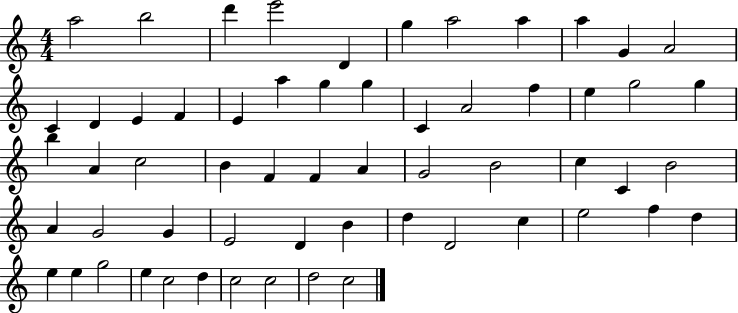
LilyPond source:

{
  \clef treble
  \numericTimeSignature
  \time 4/4
  \key c \major
  a''2 b''2 | d'''4 e'''2 d'4 | g''4 a''2 a''4 | a''4 g'4 a'2 | \break c'4 d'4 e'4 f'4 | e'4 a''4 g''4 g''4 | c'4 a'2 f''4 | e''4 g''2 g''4 | \break b''4 a'4 c''2 | b'4 f'4 f'4 a'4 | g'2 b'2 | c''4 c'4 b'2 | \break a'4 g'2 g'4 | e'2 d'4 b'4 | d''4 d'2 c''4 | e''2 f''4 d''4 | \break e''4 e''4 g''2 | e''4 c''2 d''4 | c''2 c''2 | d''2 c''2 | \break \bar "|."
}